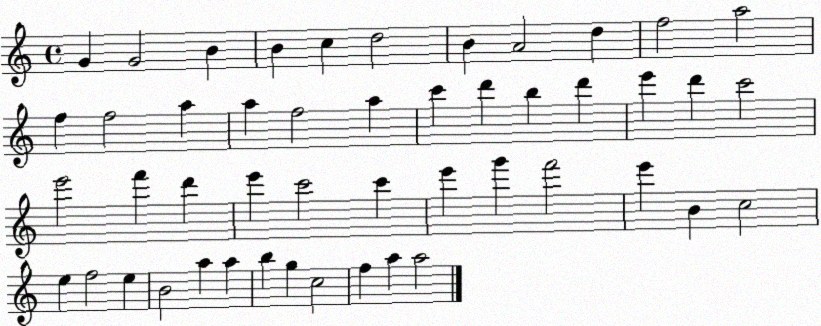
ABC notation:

X:1
T:
M:C
L:1/8
K:C
G2 G4 B2 | B2 c2 d4 | B2 A4 d2 | f4 a4 |
f2 f4 a2 | a2 f4 a2 | c'2 d'2 b2 d'2 | e'2 d'2 c'4 |
e'4 f'2 d'2 | e'2 c'4 c'2 | e'2 g'2 f'4 | e'2 B2 c4 |
e2 f4 e2 | B4 a2 a2 | b2 g2 c4 | f2 a2 a4 |]